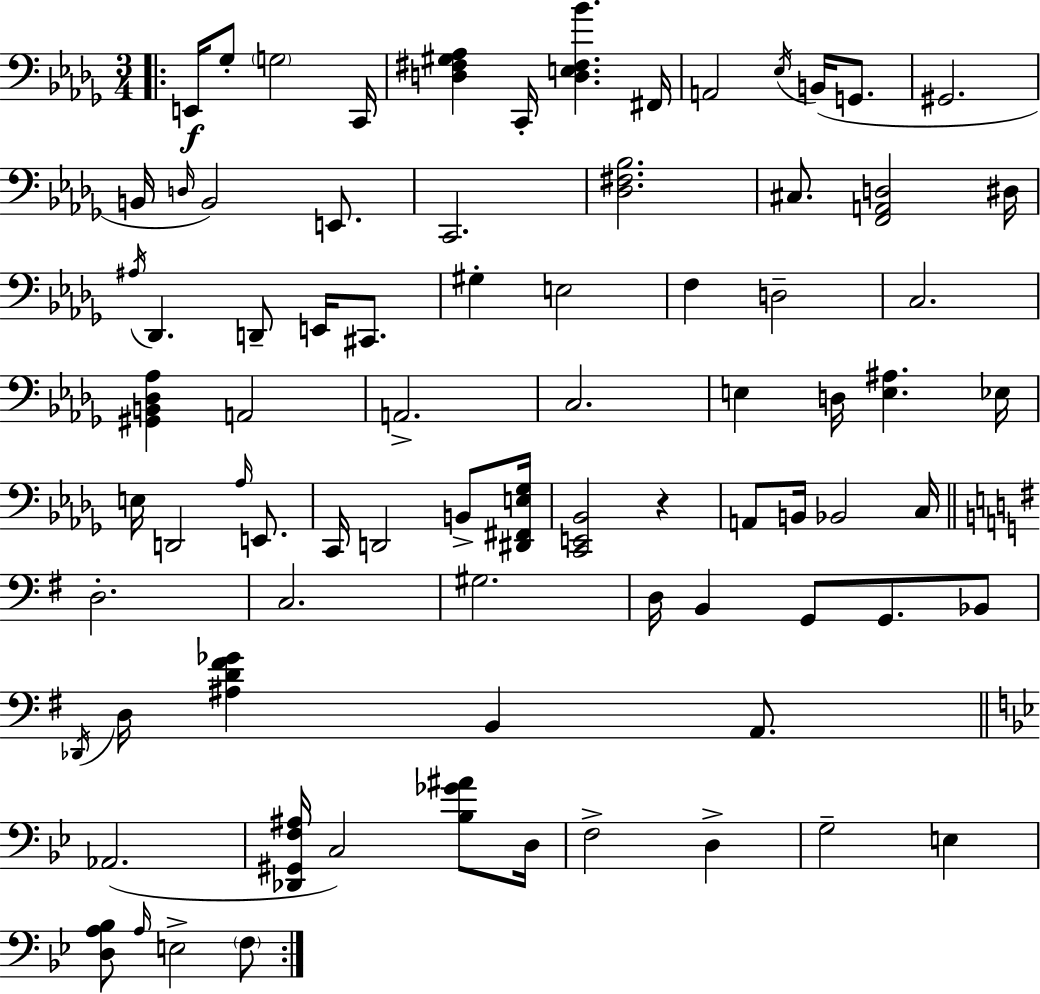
X:1
T:
M:3/4
L:1/8
K:Bbm clef=bass
|: !f!=E,,/2 .G, =G,4 C,,/2 | [=D,^F,^G,A,]2 .C,,/2 [=D,=E,^F,B]3 ^F,,/2 | =A,,4 {/E,/2} (=B,,/2 =G,,3/2 | ^G,,6 |
=B,,/2 {=D,/2} =B,,4) =E,,3/2 | C,,6 | [D,^F,B,]6 | ^C,3/2 [F,,=A,,=D,]4 ^D,/2 |
{/^A,/2} D,,3 !tenuto!=D,, =E,,/2 ^C,,3/2 | .^G,2 =E,4 | F,2 !tenuto!=D,4 | C,6 |
[^G,,=B,,D,A,]2 =A,,4 | !accent!=A,,6 | C,6 | =E,2 =D,/2 [=E,^A,]3 _E,/2 |
=E,/2 =D,,4 {A,/2} =E,,3/2 | C,,/2 =D,,4 !accent!=B,, [^D,,^F,,=E,G,]/2 | [C,,=E,,B,,]4 z2 | =A,, =B,,/2 _B,,4 C,/2 ||
K:Em clef=bass
.D,6 | C,6 | ^G,6 | D,/2 B,,2 G,, G,,3/2 _B,, |
{/_D,,/2} =D,/2 [^A,=DF_G]2 B,,2 =A,,3/2 ||
K:Bb clef=bass
(_A,,6 | [_D,,^G,,F,^A,]/2 C,4) [B,_G^A] =D,/2 | !accent!F,4 !accent!D,2 | !tenuto!G,4 =E,2 |
[D,A,B,] {A,/2} !accent!=E,4 F, :|